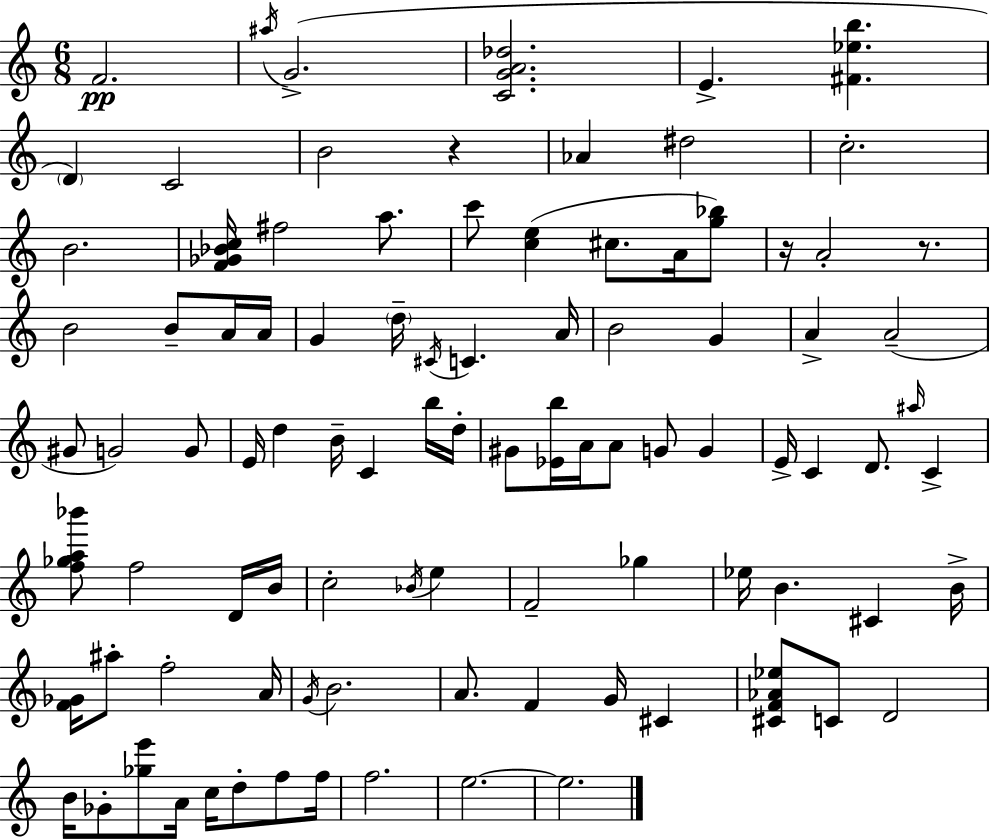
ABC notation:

X:1
T:
M:6/8
L:1/8
K:C
!pp!F6 | {/^a/2} (!accent!G6 | [CGA_d]6 | !accent!E3 [^F_eb]3 |
D2) C4 | B4 z2 | _A2 ^d4 | .c6 |
B6 | [F_G_Bc]/2 ^f4 a3/2 | c' ([ce]2 ^c3/2 A/2 [g_b]) | z/2 .A4 z3/2 |
B4 !tenuto!B A/2 A/2 | G2 !tenuto!d/2 {/^C/2} =C3 A/2 | B4 G2 | !accent!A2 (!tenuto!A4 |
^G =G4) =G | E/2 d2 !tenuto!B/2 C2 b/2 .d/2 | ^G [_Eb]/2 A/2 A =G =G2 | !accent!E/2 C2 D3/2 {^a/2} !accent!C2 |
[f_ga_b'] f4 D/2 =B/2 | .c4 {/_B/2} e2 | !tenuto!F4 _g2 | _e/2 B3 ^C2 !accent!B/2 |
[F_G]/2 .^a .f4 =A/2 | {/G/2} B6 | A3/2 F2 G/2 ^C2 | [^CF_A_e] =C D4 |
B/2 ._G [_ge'] A/2 c/2 .d f f/2 | f6 | e6- | e6 |]